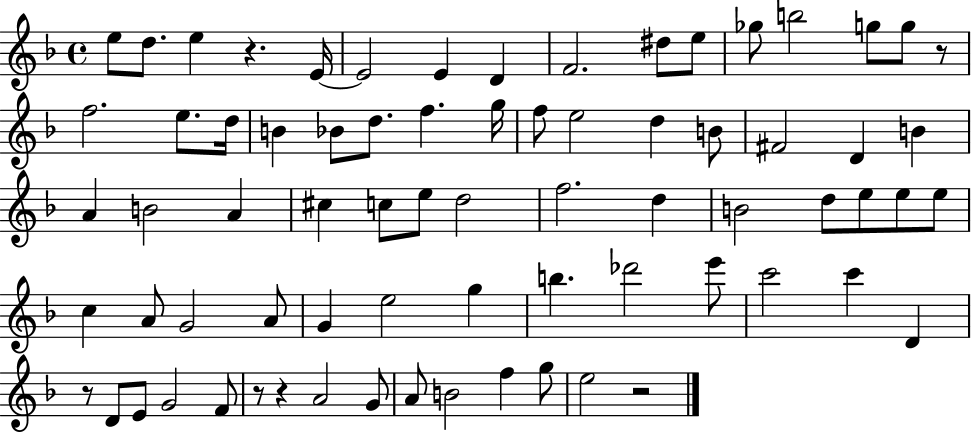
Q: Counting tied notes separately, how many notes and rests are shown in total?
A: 73